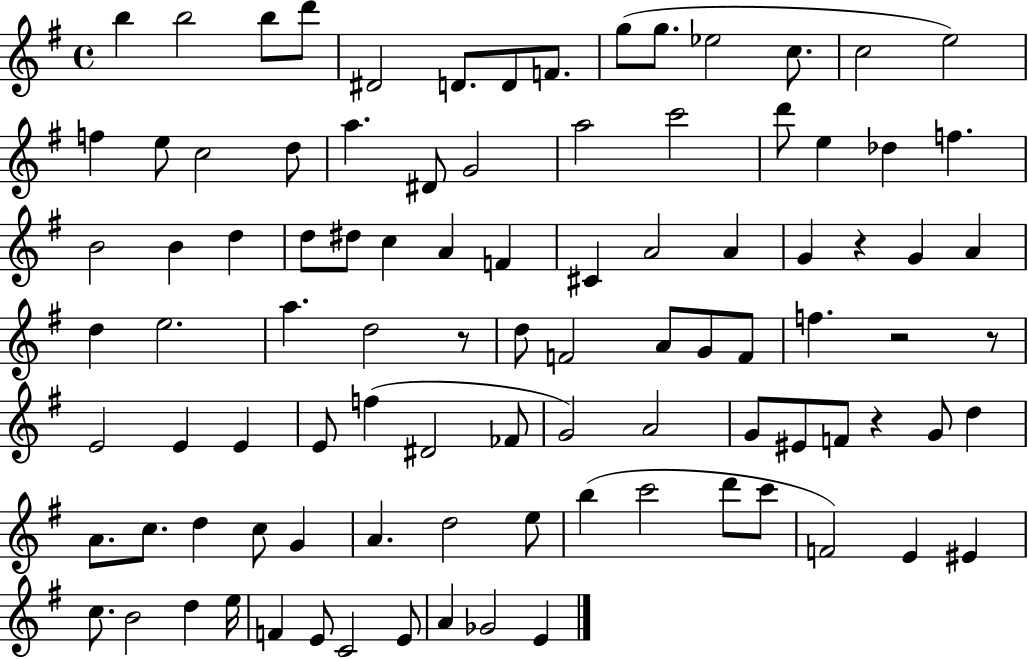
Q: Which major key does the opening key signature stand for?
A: G major